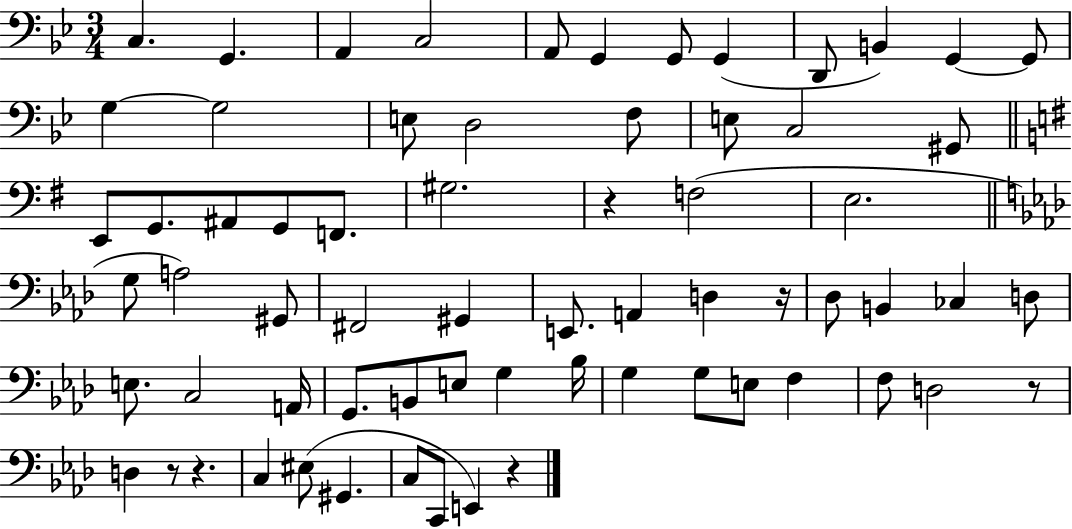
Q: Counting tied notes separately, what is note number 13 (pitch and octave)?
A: G3